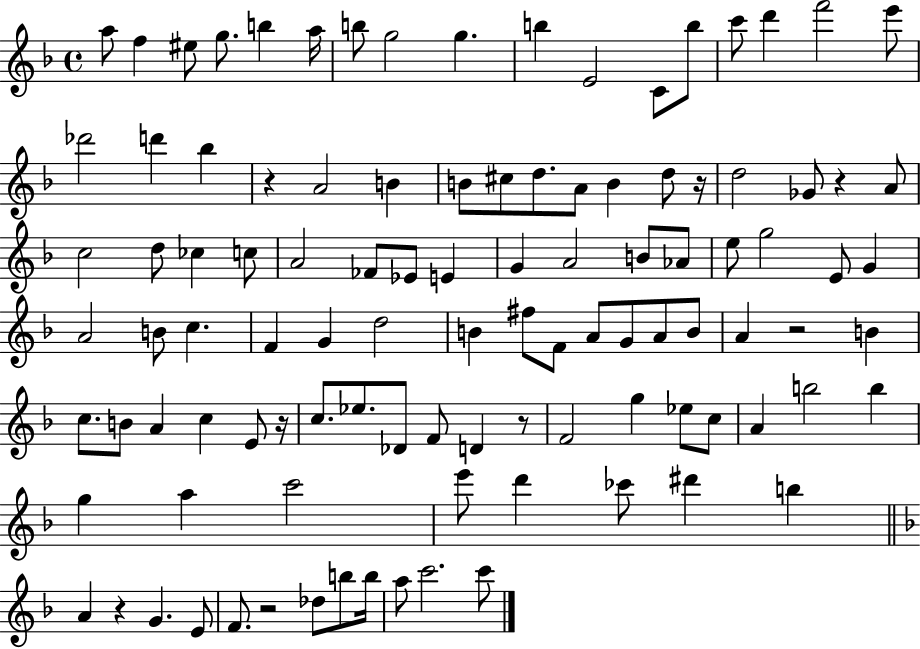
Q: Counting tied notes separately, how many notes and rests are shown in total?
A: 105